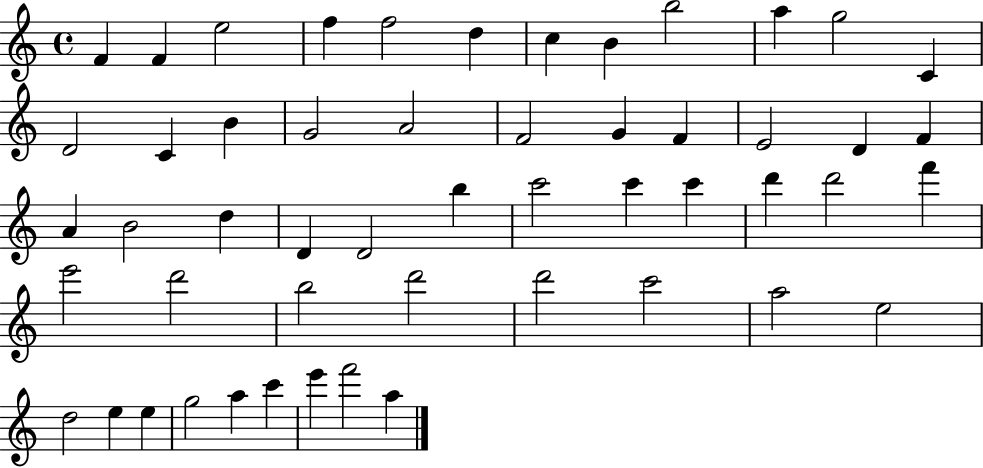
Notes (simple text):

F4/q F4/q E5/h F5/q F5/h D5/q C5/q B4/q B5/h A5/q G5/h C4/q D4/h C4/q B4/q G4/h A4/h F4/h G4/q F4/q E4/h D4/q F4/q A4/q B4/h D5/q D4/q D4/h B5/q C6/h C6/q C6/q D6/q D6/h F6/q E6/h D6/h B5/h D6/h D6/h C6/h A5/h E5/h D5/h E5/q E5/q G5/h A5/q C6/q E6/q F6/h A5/q